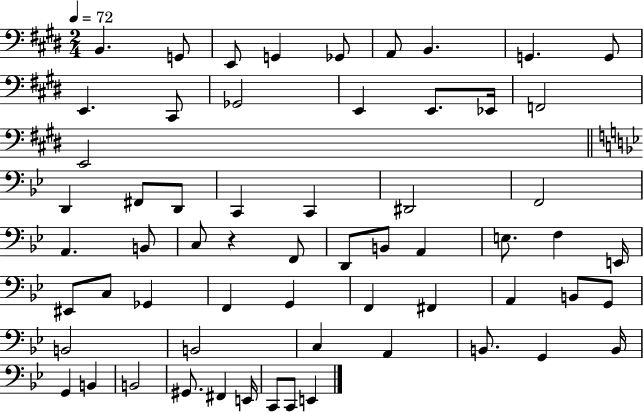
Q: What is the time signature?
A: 2/4